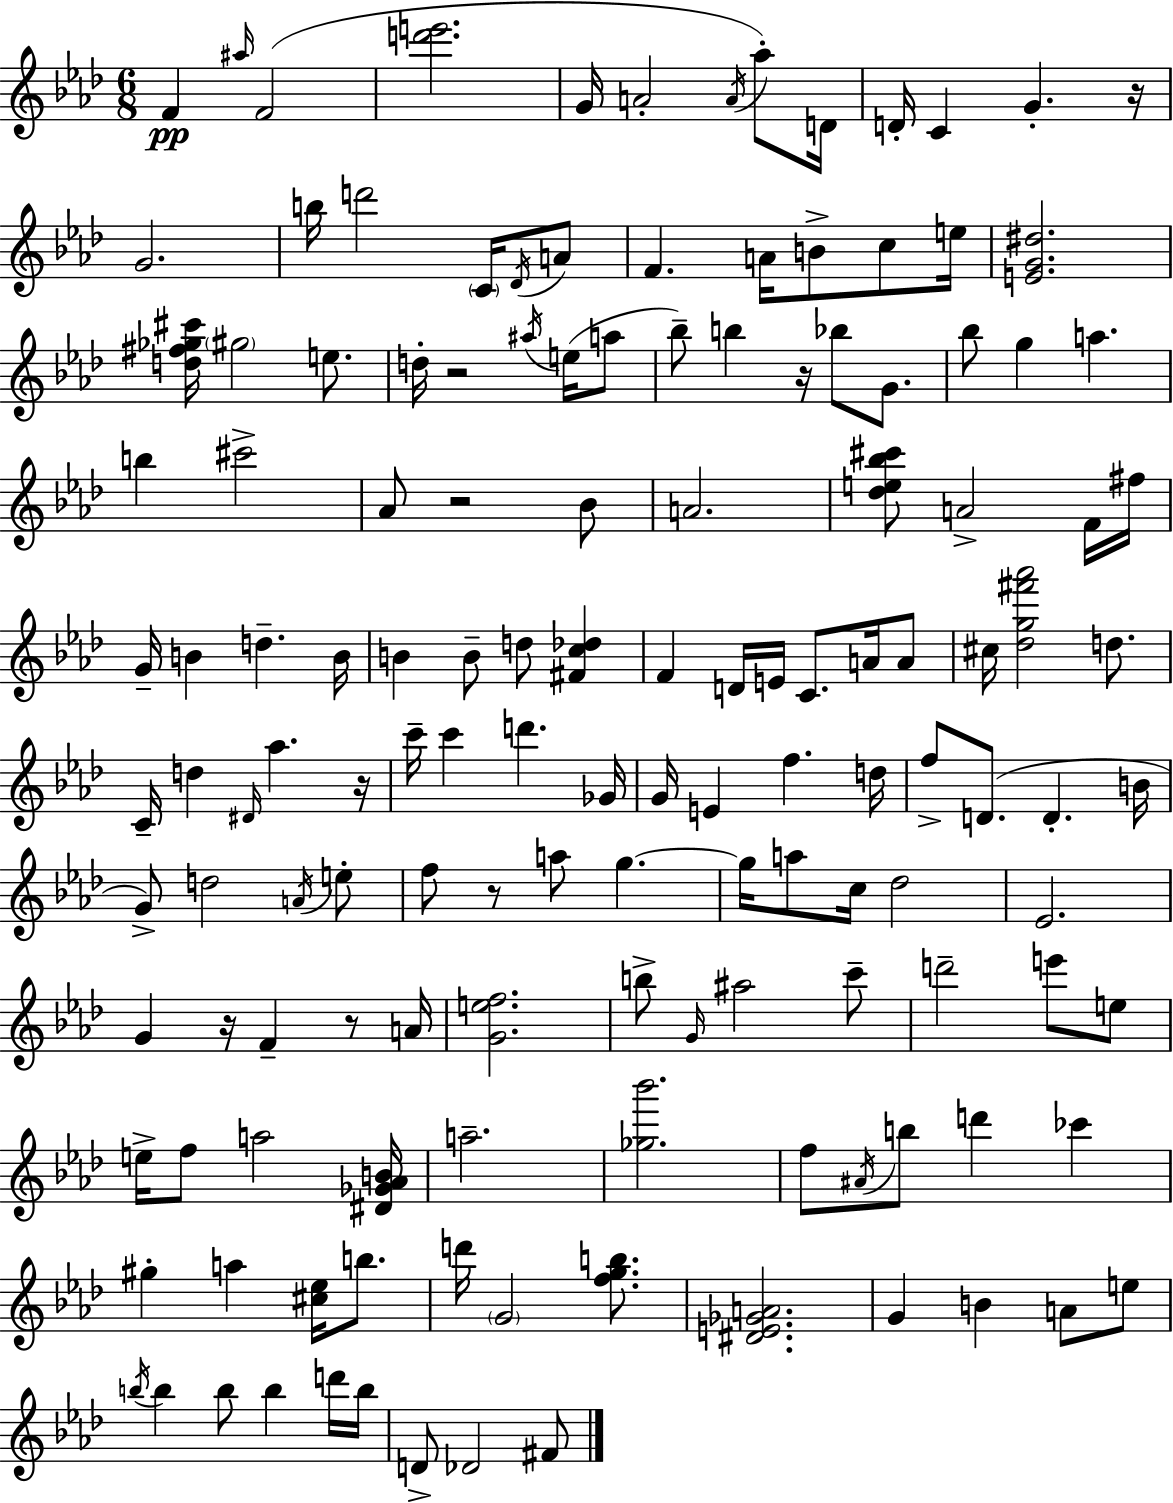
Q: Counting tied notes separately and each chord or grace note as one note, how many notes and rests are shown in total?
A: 143